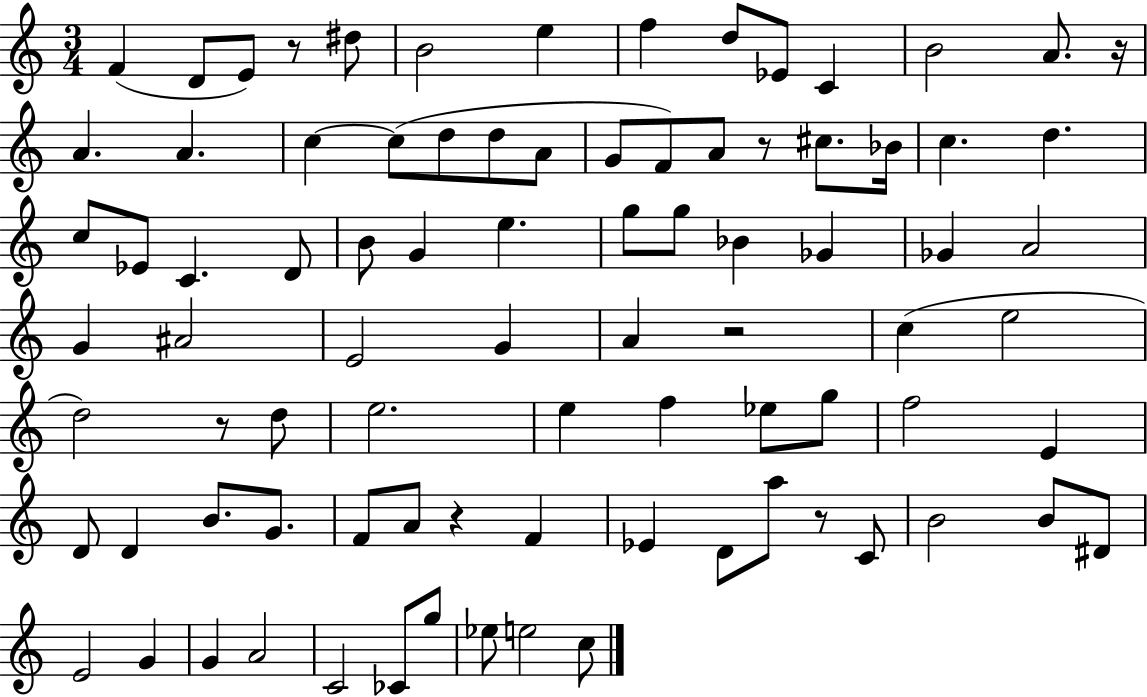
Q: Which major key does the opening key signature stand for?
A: C major